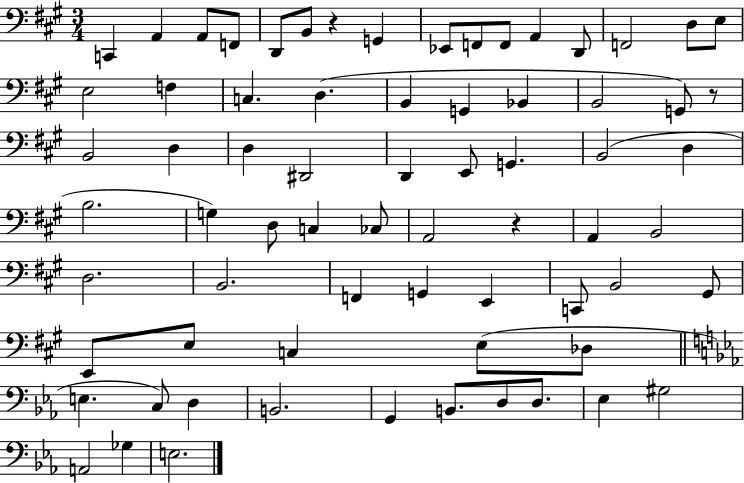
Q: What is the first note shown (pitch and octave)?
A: C2